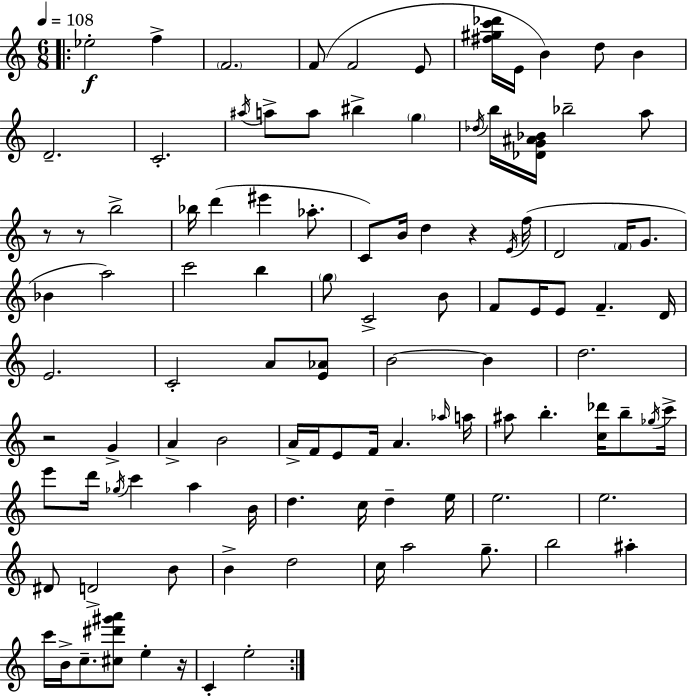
Eb5/h F5/q F4/h. F4/e F4/h E4/e [F#5,G#5,C6,Db6]/s E4/s B4/q D5/e B4/q D4/h. C4/h. {A#5/s} A5/e A5/e B#5/q G5/q {Db5/s} B5/s [Db4,G4,A#4,Bb4]/s Bb5/h A5/e R/e R/e B5/h Bb5/s D6/q E#6/q Ab5/e. C4/e B4/s D5/q R/q {E4/s} F5/s D4/h F4/s G4/e. Bb4/q A5/h C6/h B5/q G5/e C4/h B4/e F4/e E4/s E4/e F4/q. D4/s E4/h. C4/h A4/e [E4,Ab4]/e B4/h B4/q D5/h. R/h G4/q A4/q B4/h A4/s F4/s E4/e F4/s A4/q. {Ab5/s} A5/s A#5/e B5/q. [C5,Db6]/s B5/e {Gb5/s} C6/s E6/e D6/s {Gb5/s} C6/q A5/q B4/s D5/q. C5/s D5/q E5/s E5/h. E5/h. D#4/e D4/h B4/e B4/q D5/h C5/s A5/h G5/e. B5/h A#5/q C6/s B4/s C5/e. [C#5,D#6,G#6,A6]/e E5/q R/s C4/q E5/h